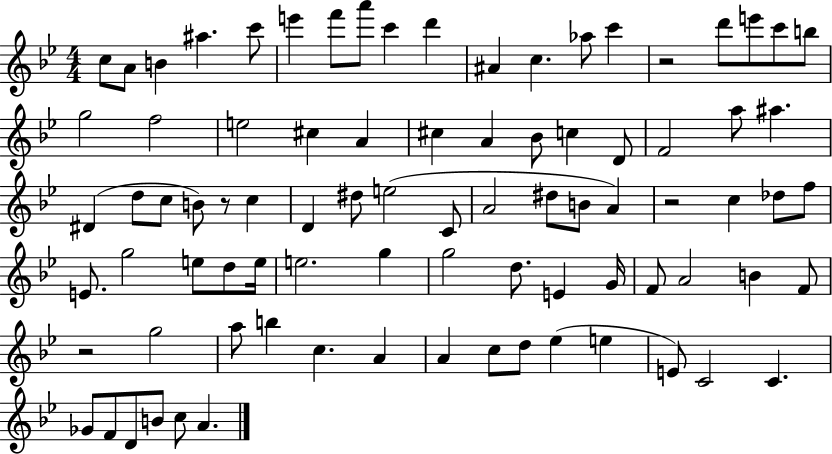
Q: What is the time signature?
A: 4/4